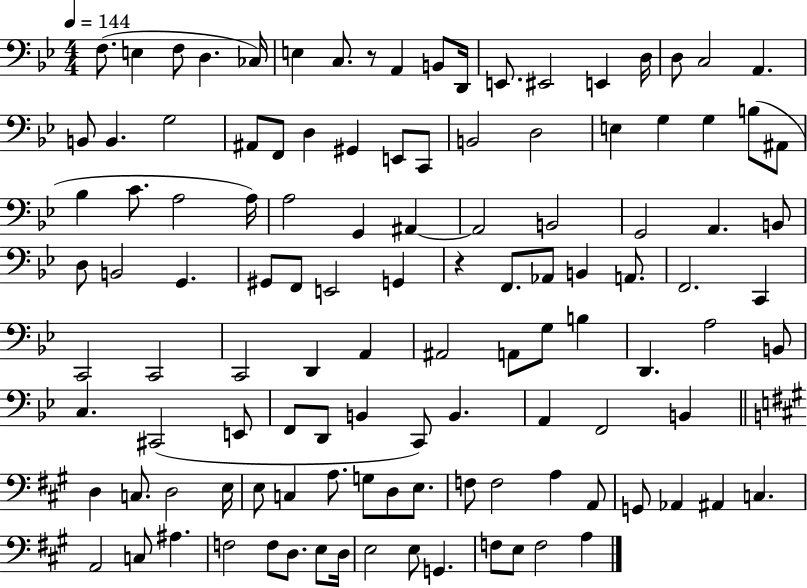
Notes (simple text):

F3/e. E3/q F3/e D3/q. Cb3/s E3/q C3/e. R/e A2/q B2/e D2/s E2/e. E#2/h E2/q D3/s D3/e C3/h A2/q. B2/e B2/q. G3/h A#2/e F2/e D3/q G#2/q E2/e C2/e B2/h D3/h E3/q G3/q G3/q B3/e A#2/e Bb3/q C4/e. A3/h A3/s A3/h G2/q A#2/q A#2/h B2/h G2/h A2/q. B2/e D3/e B2/h G2/q. G#2/e F2/e E2/h G2/q R/q F2/e. Ab2/e B2/q A2/e. F2/h. C2/q C2/h C2/h C2/h D2/q A2/q A#2/h A2/e G3/e B3/q D2/q. A3/h B2/e C3/q. C#2/h E2/e F2/e D2/e B2/q C2/e B2/q. A2/q F2/h B2/q D3/q C3/e. D3/h E3/s E3/e C3/q A3/e. G3/e D3/e E3/e. F3/e F3/h A3/q A2/e G2/e Ab2/q A#2/q C3/q. A2/h C3/e A#3/q. F3/h F3/e D3/e. E3/e D3/s E3/h E3/e G2/q. F3/e E3/e F3/h A3/q